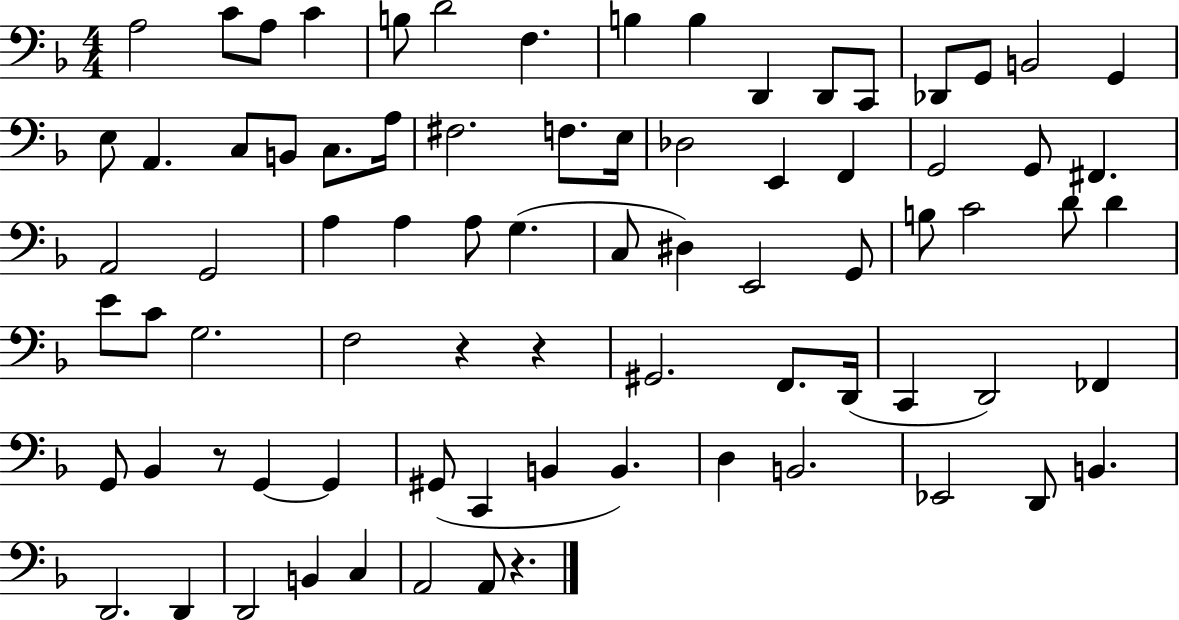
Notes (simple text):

A3/h C4/e A3/e C4/q B3/e D4/h F3/q. B3/q B3/q D2/q D2/e C2/e Db2/e G2/e B2/h G2/q E3/e A2/q. C3/e B2/e C3/e. A3/s F#3/h. F3/e. E3/s Db3/h E2/q F2/q G2/h G2/e F#2/q. A2/h G2/h A3/q A3/q A3/e G3/q. C3/e D#3/q E2/h G2/e B3/e C4/h D4/e D4/q E4/e C4/e G3/h. F3/h R/q R/q G#2/h. F2/e. D2/s C2/q D2/h Fb2/q G2/e Bb2/q R/e G2/q G2/q G#2/e C2/q B2/q B2/q. D3/q B2/h. Eb2/h D2/e B2/q. D2/h. D2/q D2/h B2/q C3/q A2/h A2/e R/q.